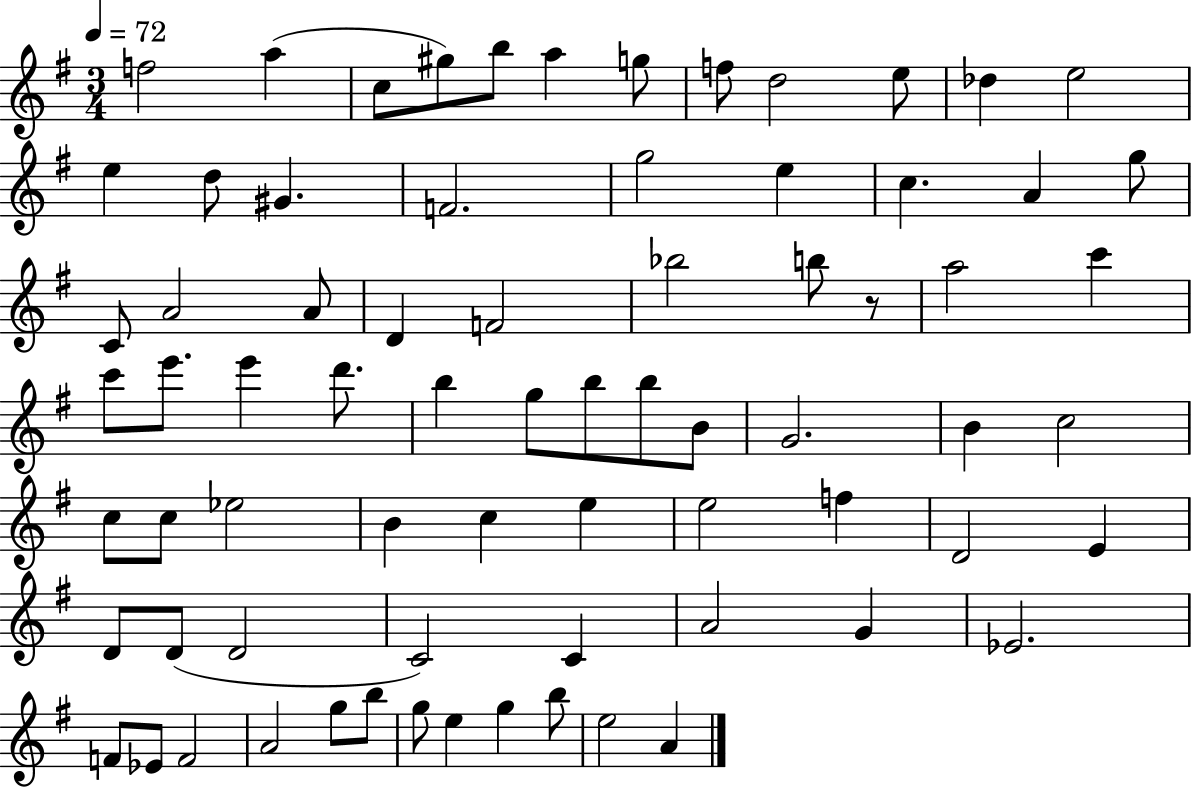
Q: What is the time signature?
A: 3/4